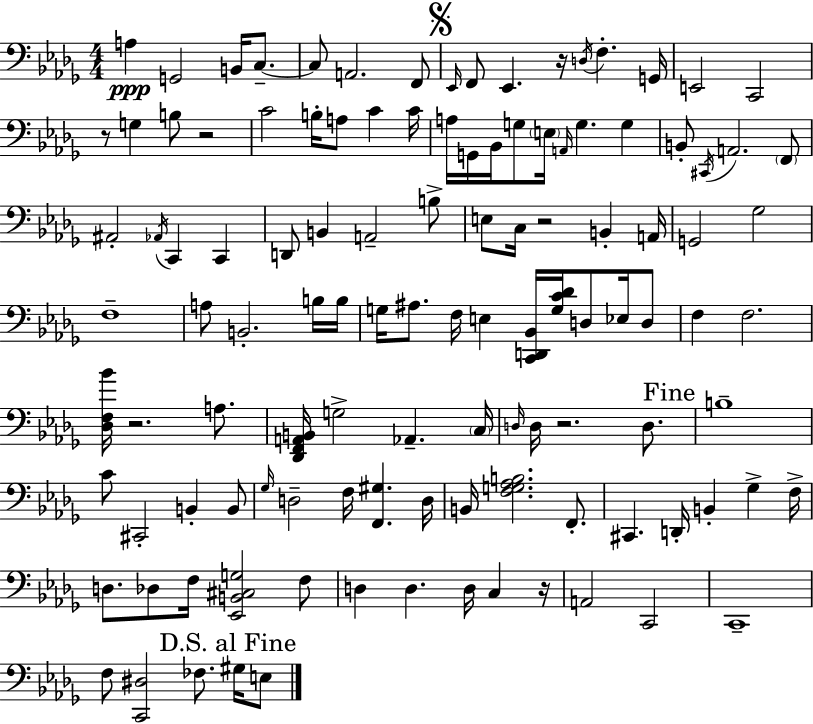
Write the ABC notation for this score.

X:1
T:
M:4/4
L:1/8
K:Bbm clef=bass
!ppp!=A,2 =G,,4 =B,,/2 !tenuto!C,3/2- | C, =A,,6 F,, !segno!| {E,,/2} F,, E,,3 z/2 {/=D,/2} .F,3 =G,,/2 | =E,,4 C,,4 |
z =G,2 =B, z4 | C4 .=B,/2 =A, C2 C/2 | =A,/2 =G,,/2 B,,/2 =G, =E,/2 {=A,,/2} =G,3 =G,2 | .=B,, {/^C,,/2} =A,,6 F,, |
.^A,,4 {/_A,,/2} C,,2 C,,2 | =D,, =B,,2 !tenuto!=A,,4 !accent!=B, | =E, C,/2 z4 .=B,,2 =A,,/2 | =G,,4 _G,4 |
!tenuto!F,8 | =A, .=B,,6 =B,/2 =B,/2 | =G,/2 ^A,3/2 F,/2 =E,2 [C,,=D,,B,,]/2 [=G,C_D]/2 =D, _E,/2 =D, | F,2 F,6 |
[D,F,B]/2 z6 =A,3/2 | [D,,F,,=A,,=B,,]/2 !accent!=G,4 !tenuto!_A,,3 C,/2 | {=D,/2} =D,/2 z6 =D,3/2 "^Fine"| !tenuto!=B,8 |
C .^C,,4 .=B,,2 =B,, | {G,/2} !tenuto!=D,4 F,/2 [F,,^G,]3 =D,/2 | =B,,/2 [F,=G,A,=B,]6 .F,,3/2 | ^C,,3 .=D,,/2 .=B,,2 !accent!G,2 !accent!F,/2 |
=D,3/2 _D, F,/2 [E,,=B,,^C,=G,]4 F, | =D,2 =D,3 =D,/2 C,2 z/2 | =A,,4 C,,4 | !tenuto!C,,8 |
F, [C,,^D,]4 _F,3/2 ^G,/2 =E, "^D.S. al Fine"|]